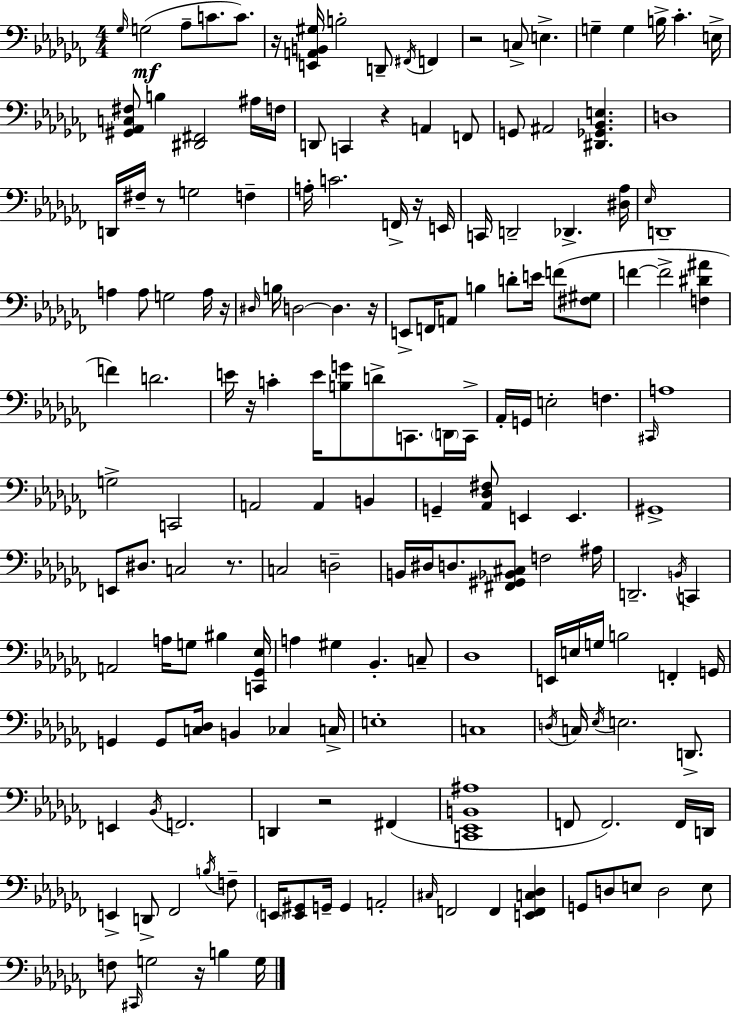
X:1
T:
M:4/4
L:1/8
K:Abm clef=bass
{G,/2} (!mf!=G,4 !tenuto!A, =C3/2 =C3/2) | z/2 [=E,,=A,,=B,,^G,]/2 .=B,4 !tenuto!=D,, {/^F,,/2} =F,,2 | z4 !accent!=C, !accent!=E,3 | !tenuto!=G,2 =G,2 !accent!=B,/2 .C3 !accent!=E,/2 |
[^G,,A,,=C,^F,] =B,2 [^D,,^F,,]4 ^A,/2 =F,/2 | =D,, =C,,2 z2 =A,,2 =F,, | =G,, ^A,,4 [^D,,_G,,B,,=E,]3 | =D,8 |
=D,,/2 !tenuto!^F,/2 z =G,4 !tenuto!=F,2 | .=A,/2 =C6 !accent!=F,,/2 z/2 =E,,/2 | =C,,/2 !tenuto!=D,,4 !accent!_D,,3 [^D,A,]/2 | {E,/2} !tenuto!=D,,8 |
=A,2 =A, =G,4 =A,/2 z/2 | {^D,/2} =B,/2 =D,4- =D,3 z/2 | !accent!=E,, =F,,/2 =A,, =B,2 .=D =E/2 (=F [^F,^G,] | =F2- !accent!=F4 [=F,^D^A]2 |
=F2) =D6 | =E/2 z/2 .=C2 =E/2 [=B,=G] !accent!=D =C,,3/2 =D,,/2 !accent!=C,,/2 | .A,,/2 =G,,/2 .=E,4 =F,3 | {^C,,/2} =A,8 |
!accent!=G,4 =C,,4 | =A,,4 =A,,2 =B,,2 | !tenuto!=G,,2 [A,,D,^F,] =E,,2 =E,,3 | !accent!^G,,8 |
=E,, ^D,3/2 =C,4 z3/2 | =C,4 !tenuto!=D,4 | =B,,/2 ^D,/2 =D,3/2 [^F,,^G,,_B,,^C,] =F,4 ^A,/2 | !tenuto!=D,,6 {/=B,,/2} =C,,2 |
=A,,4 =A,/2 =G, ^B,2 [=C,,_G,,E,]/2 | =A,2 ^G,2 .B,,3 !tenuto!=C, | D,8 | =E,,/2 =E,/2 =G,/2 =B,4 .=F,,2 =G,,/2 |
=G,,2 =G,, [=C,D,]/2 =B,,2 _C,2 !accent!=C,/2 | .=E,8 | =C,8 | {/=D,/2} =C,/2 {/E,/2} =E,6 !accent!=D,,3/2 |
=E,,2 {/B,,/2} =F,,6 | =D,,2 z4 (^F,,2 | [=C,,E,,=B,,^A,]8 | =F,, =F,,6) =F,,/2 =D,,/2 |
!accent!=E,,2 !accent!=D,, F,,4 {/=B,/2} !tenuto!=F, | =E,,/2 [=E,,^G,,] !tenuto!=G,,/2 =G,,2 .=A,,4 | {^C,/2} =F,,4 =F,,2 [=E,,=F,,=C,D,]2 | =G,, =D, =E, =D,4 =E, |
=F, {^C,,/2} =G,4 z/2 =B,2 =G,/2 |]